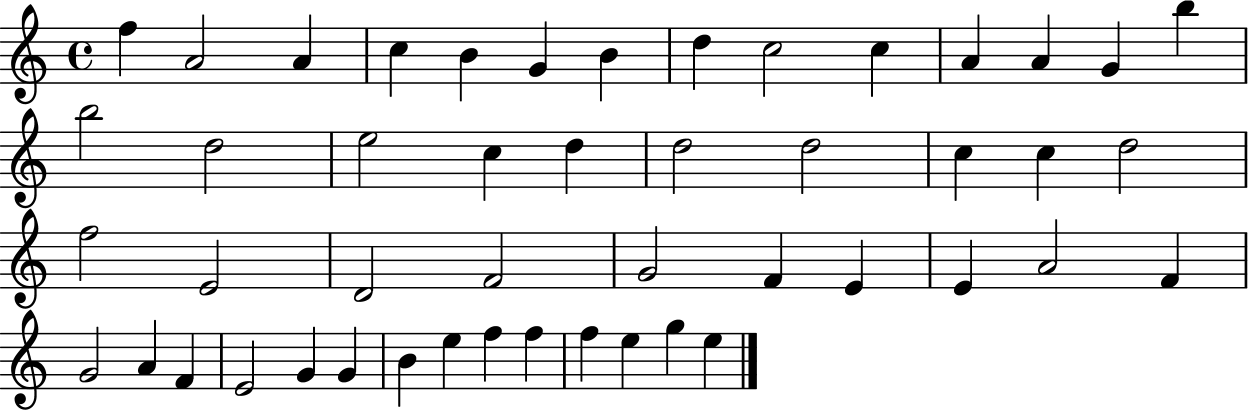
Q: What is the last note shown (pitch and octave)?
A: E5